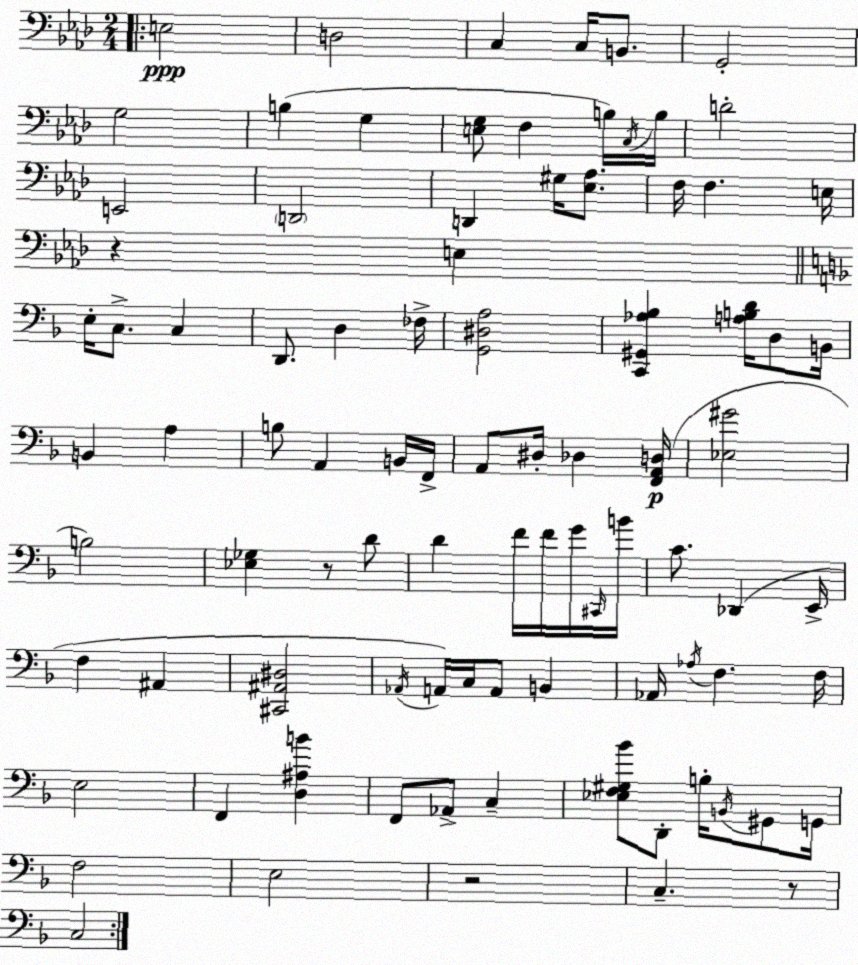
X:1
T:
M:2/4
L:1/8
K:Fm clef=bass
|: !ppp!=E,4 | =D,4 | C,2 C,/2 =B,,3/2 | .G,,4 |
G,4 | (=B,2 G,2 | [=E,G,] F,2 =B,/2) {/C,/2} =B,/2 | .=D4 |
=E,,4 | =D,,4 | =D,,2 ^G,/2 [E,A,]3/2 | F,/2 F,3 =E,/2 |
z2 =E,2 ||
K:Dm clef=bass
.E,/2 !accent!C,3/2 C,2 | D,,3/2 D,2 !accent!_F,/2 | [G,,^D,A,]4 | [C,,^G,,_A,B,]2 [=A,=B,D]/2 D, =B,,/2 |
=B,,2 A,2 | =B, A,,2 =B,,/2 !accent!F,,/2 | A,, .^D,/2 _D,2 (!p![F,,A,,=D,]/2 | [_E,^G]4 |
=B,4) | [_E,_G,]2 z D | D2 F/2 F/2 G/2 {^C,,/2} =B/2 | C3/2 (_D,,2 !accent!E,,/2 |
F,2 ^A,,2 | [^C,,^A,,^D,]4 | {/_A,,/2} =A,,/2) C,/2 =A,, =B,,2 | _A,,/2 {/_A,/2} F,3 F,/2 |
E,4 | F,,2 [D,^A,=B]2 | F,, !accent!_A,, !tenuto!C,2 | [_E,F,^G,B] .D,, .=B,/2 {/=B,,/2} ^G,, =G,,/2 |
F,4 | E,4 | z4 | !tenuto!C,3 z |
C,4 :|